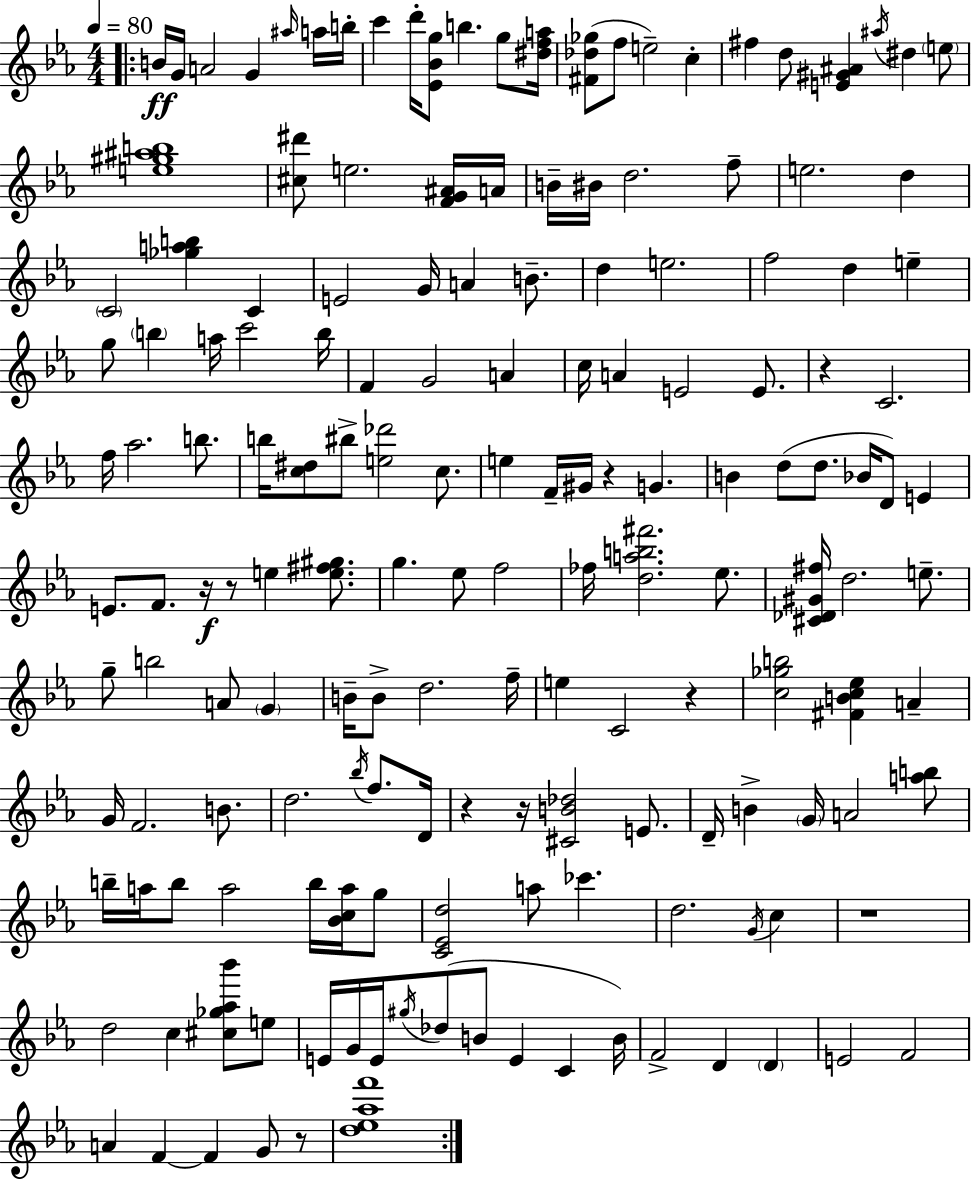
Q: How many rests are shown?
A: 9